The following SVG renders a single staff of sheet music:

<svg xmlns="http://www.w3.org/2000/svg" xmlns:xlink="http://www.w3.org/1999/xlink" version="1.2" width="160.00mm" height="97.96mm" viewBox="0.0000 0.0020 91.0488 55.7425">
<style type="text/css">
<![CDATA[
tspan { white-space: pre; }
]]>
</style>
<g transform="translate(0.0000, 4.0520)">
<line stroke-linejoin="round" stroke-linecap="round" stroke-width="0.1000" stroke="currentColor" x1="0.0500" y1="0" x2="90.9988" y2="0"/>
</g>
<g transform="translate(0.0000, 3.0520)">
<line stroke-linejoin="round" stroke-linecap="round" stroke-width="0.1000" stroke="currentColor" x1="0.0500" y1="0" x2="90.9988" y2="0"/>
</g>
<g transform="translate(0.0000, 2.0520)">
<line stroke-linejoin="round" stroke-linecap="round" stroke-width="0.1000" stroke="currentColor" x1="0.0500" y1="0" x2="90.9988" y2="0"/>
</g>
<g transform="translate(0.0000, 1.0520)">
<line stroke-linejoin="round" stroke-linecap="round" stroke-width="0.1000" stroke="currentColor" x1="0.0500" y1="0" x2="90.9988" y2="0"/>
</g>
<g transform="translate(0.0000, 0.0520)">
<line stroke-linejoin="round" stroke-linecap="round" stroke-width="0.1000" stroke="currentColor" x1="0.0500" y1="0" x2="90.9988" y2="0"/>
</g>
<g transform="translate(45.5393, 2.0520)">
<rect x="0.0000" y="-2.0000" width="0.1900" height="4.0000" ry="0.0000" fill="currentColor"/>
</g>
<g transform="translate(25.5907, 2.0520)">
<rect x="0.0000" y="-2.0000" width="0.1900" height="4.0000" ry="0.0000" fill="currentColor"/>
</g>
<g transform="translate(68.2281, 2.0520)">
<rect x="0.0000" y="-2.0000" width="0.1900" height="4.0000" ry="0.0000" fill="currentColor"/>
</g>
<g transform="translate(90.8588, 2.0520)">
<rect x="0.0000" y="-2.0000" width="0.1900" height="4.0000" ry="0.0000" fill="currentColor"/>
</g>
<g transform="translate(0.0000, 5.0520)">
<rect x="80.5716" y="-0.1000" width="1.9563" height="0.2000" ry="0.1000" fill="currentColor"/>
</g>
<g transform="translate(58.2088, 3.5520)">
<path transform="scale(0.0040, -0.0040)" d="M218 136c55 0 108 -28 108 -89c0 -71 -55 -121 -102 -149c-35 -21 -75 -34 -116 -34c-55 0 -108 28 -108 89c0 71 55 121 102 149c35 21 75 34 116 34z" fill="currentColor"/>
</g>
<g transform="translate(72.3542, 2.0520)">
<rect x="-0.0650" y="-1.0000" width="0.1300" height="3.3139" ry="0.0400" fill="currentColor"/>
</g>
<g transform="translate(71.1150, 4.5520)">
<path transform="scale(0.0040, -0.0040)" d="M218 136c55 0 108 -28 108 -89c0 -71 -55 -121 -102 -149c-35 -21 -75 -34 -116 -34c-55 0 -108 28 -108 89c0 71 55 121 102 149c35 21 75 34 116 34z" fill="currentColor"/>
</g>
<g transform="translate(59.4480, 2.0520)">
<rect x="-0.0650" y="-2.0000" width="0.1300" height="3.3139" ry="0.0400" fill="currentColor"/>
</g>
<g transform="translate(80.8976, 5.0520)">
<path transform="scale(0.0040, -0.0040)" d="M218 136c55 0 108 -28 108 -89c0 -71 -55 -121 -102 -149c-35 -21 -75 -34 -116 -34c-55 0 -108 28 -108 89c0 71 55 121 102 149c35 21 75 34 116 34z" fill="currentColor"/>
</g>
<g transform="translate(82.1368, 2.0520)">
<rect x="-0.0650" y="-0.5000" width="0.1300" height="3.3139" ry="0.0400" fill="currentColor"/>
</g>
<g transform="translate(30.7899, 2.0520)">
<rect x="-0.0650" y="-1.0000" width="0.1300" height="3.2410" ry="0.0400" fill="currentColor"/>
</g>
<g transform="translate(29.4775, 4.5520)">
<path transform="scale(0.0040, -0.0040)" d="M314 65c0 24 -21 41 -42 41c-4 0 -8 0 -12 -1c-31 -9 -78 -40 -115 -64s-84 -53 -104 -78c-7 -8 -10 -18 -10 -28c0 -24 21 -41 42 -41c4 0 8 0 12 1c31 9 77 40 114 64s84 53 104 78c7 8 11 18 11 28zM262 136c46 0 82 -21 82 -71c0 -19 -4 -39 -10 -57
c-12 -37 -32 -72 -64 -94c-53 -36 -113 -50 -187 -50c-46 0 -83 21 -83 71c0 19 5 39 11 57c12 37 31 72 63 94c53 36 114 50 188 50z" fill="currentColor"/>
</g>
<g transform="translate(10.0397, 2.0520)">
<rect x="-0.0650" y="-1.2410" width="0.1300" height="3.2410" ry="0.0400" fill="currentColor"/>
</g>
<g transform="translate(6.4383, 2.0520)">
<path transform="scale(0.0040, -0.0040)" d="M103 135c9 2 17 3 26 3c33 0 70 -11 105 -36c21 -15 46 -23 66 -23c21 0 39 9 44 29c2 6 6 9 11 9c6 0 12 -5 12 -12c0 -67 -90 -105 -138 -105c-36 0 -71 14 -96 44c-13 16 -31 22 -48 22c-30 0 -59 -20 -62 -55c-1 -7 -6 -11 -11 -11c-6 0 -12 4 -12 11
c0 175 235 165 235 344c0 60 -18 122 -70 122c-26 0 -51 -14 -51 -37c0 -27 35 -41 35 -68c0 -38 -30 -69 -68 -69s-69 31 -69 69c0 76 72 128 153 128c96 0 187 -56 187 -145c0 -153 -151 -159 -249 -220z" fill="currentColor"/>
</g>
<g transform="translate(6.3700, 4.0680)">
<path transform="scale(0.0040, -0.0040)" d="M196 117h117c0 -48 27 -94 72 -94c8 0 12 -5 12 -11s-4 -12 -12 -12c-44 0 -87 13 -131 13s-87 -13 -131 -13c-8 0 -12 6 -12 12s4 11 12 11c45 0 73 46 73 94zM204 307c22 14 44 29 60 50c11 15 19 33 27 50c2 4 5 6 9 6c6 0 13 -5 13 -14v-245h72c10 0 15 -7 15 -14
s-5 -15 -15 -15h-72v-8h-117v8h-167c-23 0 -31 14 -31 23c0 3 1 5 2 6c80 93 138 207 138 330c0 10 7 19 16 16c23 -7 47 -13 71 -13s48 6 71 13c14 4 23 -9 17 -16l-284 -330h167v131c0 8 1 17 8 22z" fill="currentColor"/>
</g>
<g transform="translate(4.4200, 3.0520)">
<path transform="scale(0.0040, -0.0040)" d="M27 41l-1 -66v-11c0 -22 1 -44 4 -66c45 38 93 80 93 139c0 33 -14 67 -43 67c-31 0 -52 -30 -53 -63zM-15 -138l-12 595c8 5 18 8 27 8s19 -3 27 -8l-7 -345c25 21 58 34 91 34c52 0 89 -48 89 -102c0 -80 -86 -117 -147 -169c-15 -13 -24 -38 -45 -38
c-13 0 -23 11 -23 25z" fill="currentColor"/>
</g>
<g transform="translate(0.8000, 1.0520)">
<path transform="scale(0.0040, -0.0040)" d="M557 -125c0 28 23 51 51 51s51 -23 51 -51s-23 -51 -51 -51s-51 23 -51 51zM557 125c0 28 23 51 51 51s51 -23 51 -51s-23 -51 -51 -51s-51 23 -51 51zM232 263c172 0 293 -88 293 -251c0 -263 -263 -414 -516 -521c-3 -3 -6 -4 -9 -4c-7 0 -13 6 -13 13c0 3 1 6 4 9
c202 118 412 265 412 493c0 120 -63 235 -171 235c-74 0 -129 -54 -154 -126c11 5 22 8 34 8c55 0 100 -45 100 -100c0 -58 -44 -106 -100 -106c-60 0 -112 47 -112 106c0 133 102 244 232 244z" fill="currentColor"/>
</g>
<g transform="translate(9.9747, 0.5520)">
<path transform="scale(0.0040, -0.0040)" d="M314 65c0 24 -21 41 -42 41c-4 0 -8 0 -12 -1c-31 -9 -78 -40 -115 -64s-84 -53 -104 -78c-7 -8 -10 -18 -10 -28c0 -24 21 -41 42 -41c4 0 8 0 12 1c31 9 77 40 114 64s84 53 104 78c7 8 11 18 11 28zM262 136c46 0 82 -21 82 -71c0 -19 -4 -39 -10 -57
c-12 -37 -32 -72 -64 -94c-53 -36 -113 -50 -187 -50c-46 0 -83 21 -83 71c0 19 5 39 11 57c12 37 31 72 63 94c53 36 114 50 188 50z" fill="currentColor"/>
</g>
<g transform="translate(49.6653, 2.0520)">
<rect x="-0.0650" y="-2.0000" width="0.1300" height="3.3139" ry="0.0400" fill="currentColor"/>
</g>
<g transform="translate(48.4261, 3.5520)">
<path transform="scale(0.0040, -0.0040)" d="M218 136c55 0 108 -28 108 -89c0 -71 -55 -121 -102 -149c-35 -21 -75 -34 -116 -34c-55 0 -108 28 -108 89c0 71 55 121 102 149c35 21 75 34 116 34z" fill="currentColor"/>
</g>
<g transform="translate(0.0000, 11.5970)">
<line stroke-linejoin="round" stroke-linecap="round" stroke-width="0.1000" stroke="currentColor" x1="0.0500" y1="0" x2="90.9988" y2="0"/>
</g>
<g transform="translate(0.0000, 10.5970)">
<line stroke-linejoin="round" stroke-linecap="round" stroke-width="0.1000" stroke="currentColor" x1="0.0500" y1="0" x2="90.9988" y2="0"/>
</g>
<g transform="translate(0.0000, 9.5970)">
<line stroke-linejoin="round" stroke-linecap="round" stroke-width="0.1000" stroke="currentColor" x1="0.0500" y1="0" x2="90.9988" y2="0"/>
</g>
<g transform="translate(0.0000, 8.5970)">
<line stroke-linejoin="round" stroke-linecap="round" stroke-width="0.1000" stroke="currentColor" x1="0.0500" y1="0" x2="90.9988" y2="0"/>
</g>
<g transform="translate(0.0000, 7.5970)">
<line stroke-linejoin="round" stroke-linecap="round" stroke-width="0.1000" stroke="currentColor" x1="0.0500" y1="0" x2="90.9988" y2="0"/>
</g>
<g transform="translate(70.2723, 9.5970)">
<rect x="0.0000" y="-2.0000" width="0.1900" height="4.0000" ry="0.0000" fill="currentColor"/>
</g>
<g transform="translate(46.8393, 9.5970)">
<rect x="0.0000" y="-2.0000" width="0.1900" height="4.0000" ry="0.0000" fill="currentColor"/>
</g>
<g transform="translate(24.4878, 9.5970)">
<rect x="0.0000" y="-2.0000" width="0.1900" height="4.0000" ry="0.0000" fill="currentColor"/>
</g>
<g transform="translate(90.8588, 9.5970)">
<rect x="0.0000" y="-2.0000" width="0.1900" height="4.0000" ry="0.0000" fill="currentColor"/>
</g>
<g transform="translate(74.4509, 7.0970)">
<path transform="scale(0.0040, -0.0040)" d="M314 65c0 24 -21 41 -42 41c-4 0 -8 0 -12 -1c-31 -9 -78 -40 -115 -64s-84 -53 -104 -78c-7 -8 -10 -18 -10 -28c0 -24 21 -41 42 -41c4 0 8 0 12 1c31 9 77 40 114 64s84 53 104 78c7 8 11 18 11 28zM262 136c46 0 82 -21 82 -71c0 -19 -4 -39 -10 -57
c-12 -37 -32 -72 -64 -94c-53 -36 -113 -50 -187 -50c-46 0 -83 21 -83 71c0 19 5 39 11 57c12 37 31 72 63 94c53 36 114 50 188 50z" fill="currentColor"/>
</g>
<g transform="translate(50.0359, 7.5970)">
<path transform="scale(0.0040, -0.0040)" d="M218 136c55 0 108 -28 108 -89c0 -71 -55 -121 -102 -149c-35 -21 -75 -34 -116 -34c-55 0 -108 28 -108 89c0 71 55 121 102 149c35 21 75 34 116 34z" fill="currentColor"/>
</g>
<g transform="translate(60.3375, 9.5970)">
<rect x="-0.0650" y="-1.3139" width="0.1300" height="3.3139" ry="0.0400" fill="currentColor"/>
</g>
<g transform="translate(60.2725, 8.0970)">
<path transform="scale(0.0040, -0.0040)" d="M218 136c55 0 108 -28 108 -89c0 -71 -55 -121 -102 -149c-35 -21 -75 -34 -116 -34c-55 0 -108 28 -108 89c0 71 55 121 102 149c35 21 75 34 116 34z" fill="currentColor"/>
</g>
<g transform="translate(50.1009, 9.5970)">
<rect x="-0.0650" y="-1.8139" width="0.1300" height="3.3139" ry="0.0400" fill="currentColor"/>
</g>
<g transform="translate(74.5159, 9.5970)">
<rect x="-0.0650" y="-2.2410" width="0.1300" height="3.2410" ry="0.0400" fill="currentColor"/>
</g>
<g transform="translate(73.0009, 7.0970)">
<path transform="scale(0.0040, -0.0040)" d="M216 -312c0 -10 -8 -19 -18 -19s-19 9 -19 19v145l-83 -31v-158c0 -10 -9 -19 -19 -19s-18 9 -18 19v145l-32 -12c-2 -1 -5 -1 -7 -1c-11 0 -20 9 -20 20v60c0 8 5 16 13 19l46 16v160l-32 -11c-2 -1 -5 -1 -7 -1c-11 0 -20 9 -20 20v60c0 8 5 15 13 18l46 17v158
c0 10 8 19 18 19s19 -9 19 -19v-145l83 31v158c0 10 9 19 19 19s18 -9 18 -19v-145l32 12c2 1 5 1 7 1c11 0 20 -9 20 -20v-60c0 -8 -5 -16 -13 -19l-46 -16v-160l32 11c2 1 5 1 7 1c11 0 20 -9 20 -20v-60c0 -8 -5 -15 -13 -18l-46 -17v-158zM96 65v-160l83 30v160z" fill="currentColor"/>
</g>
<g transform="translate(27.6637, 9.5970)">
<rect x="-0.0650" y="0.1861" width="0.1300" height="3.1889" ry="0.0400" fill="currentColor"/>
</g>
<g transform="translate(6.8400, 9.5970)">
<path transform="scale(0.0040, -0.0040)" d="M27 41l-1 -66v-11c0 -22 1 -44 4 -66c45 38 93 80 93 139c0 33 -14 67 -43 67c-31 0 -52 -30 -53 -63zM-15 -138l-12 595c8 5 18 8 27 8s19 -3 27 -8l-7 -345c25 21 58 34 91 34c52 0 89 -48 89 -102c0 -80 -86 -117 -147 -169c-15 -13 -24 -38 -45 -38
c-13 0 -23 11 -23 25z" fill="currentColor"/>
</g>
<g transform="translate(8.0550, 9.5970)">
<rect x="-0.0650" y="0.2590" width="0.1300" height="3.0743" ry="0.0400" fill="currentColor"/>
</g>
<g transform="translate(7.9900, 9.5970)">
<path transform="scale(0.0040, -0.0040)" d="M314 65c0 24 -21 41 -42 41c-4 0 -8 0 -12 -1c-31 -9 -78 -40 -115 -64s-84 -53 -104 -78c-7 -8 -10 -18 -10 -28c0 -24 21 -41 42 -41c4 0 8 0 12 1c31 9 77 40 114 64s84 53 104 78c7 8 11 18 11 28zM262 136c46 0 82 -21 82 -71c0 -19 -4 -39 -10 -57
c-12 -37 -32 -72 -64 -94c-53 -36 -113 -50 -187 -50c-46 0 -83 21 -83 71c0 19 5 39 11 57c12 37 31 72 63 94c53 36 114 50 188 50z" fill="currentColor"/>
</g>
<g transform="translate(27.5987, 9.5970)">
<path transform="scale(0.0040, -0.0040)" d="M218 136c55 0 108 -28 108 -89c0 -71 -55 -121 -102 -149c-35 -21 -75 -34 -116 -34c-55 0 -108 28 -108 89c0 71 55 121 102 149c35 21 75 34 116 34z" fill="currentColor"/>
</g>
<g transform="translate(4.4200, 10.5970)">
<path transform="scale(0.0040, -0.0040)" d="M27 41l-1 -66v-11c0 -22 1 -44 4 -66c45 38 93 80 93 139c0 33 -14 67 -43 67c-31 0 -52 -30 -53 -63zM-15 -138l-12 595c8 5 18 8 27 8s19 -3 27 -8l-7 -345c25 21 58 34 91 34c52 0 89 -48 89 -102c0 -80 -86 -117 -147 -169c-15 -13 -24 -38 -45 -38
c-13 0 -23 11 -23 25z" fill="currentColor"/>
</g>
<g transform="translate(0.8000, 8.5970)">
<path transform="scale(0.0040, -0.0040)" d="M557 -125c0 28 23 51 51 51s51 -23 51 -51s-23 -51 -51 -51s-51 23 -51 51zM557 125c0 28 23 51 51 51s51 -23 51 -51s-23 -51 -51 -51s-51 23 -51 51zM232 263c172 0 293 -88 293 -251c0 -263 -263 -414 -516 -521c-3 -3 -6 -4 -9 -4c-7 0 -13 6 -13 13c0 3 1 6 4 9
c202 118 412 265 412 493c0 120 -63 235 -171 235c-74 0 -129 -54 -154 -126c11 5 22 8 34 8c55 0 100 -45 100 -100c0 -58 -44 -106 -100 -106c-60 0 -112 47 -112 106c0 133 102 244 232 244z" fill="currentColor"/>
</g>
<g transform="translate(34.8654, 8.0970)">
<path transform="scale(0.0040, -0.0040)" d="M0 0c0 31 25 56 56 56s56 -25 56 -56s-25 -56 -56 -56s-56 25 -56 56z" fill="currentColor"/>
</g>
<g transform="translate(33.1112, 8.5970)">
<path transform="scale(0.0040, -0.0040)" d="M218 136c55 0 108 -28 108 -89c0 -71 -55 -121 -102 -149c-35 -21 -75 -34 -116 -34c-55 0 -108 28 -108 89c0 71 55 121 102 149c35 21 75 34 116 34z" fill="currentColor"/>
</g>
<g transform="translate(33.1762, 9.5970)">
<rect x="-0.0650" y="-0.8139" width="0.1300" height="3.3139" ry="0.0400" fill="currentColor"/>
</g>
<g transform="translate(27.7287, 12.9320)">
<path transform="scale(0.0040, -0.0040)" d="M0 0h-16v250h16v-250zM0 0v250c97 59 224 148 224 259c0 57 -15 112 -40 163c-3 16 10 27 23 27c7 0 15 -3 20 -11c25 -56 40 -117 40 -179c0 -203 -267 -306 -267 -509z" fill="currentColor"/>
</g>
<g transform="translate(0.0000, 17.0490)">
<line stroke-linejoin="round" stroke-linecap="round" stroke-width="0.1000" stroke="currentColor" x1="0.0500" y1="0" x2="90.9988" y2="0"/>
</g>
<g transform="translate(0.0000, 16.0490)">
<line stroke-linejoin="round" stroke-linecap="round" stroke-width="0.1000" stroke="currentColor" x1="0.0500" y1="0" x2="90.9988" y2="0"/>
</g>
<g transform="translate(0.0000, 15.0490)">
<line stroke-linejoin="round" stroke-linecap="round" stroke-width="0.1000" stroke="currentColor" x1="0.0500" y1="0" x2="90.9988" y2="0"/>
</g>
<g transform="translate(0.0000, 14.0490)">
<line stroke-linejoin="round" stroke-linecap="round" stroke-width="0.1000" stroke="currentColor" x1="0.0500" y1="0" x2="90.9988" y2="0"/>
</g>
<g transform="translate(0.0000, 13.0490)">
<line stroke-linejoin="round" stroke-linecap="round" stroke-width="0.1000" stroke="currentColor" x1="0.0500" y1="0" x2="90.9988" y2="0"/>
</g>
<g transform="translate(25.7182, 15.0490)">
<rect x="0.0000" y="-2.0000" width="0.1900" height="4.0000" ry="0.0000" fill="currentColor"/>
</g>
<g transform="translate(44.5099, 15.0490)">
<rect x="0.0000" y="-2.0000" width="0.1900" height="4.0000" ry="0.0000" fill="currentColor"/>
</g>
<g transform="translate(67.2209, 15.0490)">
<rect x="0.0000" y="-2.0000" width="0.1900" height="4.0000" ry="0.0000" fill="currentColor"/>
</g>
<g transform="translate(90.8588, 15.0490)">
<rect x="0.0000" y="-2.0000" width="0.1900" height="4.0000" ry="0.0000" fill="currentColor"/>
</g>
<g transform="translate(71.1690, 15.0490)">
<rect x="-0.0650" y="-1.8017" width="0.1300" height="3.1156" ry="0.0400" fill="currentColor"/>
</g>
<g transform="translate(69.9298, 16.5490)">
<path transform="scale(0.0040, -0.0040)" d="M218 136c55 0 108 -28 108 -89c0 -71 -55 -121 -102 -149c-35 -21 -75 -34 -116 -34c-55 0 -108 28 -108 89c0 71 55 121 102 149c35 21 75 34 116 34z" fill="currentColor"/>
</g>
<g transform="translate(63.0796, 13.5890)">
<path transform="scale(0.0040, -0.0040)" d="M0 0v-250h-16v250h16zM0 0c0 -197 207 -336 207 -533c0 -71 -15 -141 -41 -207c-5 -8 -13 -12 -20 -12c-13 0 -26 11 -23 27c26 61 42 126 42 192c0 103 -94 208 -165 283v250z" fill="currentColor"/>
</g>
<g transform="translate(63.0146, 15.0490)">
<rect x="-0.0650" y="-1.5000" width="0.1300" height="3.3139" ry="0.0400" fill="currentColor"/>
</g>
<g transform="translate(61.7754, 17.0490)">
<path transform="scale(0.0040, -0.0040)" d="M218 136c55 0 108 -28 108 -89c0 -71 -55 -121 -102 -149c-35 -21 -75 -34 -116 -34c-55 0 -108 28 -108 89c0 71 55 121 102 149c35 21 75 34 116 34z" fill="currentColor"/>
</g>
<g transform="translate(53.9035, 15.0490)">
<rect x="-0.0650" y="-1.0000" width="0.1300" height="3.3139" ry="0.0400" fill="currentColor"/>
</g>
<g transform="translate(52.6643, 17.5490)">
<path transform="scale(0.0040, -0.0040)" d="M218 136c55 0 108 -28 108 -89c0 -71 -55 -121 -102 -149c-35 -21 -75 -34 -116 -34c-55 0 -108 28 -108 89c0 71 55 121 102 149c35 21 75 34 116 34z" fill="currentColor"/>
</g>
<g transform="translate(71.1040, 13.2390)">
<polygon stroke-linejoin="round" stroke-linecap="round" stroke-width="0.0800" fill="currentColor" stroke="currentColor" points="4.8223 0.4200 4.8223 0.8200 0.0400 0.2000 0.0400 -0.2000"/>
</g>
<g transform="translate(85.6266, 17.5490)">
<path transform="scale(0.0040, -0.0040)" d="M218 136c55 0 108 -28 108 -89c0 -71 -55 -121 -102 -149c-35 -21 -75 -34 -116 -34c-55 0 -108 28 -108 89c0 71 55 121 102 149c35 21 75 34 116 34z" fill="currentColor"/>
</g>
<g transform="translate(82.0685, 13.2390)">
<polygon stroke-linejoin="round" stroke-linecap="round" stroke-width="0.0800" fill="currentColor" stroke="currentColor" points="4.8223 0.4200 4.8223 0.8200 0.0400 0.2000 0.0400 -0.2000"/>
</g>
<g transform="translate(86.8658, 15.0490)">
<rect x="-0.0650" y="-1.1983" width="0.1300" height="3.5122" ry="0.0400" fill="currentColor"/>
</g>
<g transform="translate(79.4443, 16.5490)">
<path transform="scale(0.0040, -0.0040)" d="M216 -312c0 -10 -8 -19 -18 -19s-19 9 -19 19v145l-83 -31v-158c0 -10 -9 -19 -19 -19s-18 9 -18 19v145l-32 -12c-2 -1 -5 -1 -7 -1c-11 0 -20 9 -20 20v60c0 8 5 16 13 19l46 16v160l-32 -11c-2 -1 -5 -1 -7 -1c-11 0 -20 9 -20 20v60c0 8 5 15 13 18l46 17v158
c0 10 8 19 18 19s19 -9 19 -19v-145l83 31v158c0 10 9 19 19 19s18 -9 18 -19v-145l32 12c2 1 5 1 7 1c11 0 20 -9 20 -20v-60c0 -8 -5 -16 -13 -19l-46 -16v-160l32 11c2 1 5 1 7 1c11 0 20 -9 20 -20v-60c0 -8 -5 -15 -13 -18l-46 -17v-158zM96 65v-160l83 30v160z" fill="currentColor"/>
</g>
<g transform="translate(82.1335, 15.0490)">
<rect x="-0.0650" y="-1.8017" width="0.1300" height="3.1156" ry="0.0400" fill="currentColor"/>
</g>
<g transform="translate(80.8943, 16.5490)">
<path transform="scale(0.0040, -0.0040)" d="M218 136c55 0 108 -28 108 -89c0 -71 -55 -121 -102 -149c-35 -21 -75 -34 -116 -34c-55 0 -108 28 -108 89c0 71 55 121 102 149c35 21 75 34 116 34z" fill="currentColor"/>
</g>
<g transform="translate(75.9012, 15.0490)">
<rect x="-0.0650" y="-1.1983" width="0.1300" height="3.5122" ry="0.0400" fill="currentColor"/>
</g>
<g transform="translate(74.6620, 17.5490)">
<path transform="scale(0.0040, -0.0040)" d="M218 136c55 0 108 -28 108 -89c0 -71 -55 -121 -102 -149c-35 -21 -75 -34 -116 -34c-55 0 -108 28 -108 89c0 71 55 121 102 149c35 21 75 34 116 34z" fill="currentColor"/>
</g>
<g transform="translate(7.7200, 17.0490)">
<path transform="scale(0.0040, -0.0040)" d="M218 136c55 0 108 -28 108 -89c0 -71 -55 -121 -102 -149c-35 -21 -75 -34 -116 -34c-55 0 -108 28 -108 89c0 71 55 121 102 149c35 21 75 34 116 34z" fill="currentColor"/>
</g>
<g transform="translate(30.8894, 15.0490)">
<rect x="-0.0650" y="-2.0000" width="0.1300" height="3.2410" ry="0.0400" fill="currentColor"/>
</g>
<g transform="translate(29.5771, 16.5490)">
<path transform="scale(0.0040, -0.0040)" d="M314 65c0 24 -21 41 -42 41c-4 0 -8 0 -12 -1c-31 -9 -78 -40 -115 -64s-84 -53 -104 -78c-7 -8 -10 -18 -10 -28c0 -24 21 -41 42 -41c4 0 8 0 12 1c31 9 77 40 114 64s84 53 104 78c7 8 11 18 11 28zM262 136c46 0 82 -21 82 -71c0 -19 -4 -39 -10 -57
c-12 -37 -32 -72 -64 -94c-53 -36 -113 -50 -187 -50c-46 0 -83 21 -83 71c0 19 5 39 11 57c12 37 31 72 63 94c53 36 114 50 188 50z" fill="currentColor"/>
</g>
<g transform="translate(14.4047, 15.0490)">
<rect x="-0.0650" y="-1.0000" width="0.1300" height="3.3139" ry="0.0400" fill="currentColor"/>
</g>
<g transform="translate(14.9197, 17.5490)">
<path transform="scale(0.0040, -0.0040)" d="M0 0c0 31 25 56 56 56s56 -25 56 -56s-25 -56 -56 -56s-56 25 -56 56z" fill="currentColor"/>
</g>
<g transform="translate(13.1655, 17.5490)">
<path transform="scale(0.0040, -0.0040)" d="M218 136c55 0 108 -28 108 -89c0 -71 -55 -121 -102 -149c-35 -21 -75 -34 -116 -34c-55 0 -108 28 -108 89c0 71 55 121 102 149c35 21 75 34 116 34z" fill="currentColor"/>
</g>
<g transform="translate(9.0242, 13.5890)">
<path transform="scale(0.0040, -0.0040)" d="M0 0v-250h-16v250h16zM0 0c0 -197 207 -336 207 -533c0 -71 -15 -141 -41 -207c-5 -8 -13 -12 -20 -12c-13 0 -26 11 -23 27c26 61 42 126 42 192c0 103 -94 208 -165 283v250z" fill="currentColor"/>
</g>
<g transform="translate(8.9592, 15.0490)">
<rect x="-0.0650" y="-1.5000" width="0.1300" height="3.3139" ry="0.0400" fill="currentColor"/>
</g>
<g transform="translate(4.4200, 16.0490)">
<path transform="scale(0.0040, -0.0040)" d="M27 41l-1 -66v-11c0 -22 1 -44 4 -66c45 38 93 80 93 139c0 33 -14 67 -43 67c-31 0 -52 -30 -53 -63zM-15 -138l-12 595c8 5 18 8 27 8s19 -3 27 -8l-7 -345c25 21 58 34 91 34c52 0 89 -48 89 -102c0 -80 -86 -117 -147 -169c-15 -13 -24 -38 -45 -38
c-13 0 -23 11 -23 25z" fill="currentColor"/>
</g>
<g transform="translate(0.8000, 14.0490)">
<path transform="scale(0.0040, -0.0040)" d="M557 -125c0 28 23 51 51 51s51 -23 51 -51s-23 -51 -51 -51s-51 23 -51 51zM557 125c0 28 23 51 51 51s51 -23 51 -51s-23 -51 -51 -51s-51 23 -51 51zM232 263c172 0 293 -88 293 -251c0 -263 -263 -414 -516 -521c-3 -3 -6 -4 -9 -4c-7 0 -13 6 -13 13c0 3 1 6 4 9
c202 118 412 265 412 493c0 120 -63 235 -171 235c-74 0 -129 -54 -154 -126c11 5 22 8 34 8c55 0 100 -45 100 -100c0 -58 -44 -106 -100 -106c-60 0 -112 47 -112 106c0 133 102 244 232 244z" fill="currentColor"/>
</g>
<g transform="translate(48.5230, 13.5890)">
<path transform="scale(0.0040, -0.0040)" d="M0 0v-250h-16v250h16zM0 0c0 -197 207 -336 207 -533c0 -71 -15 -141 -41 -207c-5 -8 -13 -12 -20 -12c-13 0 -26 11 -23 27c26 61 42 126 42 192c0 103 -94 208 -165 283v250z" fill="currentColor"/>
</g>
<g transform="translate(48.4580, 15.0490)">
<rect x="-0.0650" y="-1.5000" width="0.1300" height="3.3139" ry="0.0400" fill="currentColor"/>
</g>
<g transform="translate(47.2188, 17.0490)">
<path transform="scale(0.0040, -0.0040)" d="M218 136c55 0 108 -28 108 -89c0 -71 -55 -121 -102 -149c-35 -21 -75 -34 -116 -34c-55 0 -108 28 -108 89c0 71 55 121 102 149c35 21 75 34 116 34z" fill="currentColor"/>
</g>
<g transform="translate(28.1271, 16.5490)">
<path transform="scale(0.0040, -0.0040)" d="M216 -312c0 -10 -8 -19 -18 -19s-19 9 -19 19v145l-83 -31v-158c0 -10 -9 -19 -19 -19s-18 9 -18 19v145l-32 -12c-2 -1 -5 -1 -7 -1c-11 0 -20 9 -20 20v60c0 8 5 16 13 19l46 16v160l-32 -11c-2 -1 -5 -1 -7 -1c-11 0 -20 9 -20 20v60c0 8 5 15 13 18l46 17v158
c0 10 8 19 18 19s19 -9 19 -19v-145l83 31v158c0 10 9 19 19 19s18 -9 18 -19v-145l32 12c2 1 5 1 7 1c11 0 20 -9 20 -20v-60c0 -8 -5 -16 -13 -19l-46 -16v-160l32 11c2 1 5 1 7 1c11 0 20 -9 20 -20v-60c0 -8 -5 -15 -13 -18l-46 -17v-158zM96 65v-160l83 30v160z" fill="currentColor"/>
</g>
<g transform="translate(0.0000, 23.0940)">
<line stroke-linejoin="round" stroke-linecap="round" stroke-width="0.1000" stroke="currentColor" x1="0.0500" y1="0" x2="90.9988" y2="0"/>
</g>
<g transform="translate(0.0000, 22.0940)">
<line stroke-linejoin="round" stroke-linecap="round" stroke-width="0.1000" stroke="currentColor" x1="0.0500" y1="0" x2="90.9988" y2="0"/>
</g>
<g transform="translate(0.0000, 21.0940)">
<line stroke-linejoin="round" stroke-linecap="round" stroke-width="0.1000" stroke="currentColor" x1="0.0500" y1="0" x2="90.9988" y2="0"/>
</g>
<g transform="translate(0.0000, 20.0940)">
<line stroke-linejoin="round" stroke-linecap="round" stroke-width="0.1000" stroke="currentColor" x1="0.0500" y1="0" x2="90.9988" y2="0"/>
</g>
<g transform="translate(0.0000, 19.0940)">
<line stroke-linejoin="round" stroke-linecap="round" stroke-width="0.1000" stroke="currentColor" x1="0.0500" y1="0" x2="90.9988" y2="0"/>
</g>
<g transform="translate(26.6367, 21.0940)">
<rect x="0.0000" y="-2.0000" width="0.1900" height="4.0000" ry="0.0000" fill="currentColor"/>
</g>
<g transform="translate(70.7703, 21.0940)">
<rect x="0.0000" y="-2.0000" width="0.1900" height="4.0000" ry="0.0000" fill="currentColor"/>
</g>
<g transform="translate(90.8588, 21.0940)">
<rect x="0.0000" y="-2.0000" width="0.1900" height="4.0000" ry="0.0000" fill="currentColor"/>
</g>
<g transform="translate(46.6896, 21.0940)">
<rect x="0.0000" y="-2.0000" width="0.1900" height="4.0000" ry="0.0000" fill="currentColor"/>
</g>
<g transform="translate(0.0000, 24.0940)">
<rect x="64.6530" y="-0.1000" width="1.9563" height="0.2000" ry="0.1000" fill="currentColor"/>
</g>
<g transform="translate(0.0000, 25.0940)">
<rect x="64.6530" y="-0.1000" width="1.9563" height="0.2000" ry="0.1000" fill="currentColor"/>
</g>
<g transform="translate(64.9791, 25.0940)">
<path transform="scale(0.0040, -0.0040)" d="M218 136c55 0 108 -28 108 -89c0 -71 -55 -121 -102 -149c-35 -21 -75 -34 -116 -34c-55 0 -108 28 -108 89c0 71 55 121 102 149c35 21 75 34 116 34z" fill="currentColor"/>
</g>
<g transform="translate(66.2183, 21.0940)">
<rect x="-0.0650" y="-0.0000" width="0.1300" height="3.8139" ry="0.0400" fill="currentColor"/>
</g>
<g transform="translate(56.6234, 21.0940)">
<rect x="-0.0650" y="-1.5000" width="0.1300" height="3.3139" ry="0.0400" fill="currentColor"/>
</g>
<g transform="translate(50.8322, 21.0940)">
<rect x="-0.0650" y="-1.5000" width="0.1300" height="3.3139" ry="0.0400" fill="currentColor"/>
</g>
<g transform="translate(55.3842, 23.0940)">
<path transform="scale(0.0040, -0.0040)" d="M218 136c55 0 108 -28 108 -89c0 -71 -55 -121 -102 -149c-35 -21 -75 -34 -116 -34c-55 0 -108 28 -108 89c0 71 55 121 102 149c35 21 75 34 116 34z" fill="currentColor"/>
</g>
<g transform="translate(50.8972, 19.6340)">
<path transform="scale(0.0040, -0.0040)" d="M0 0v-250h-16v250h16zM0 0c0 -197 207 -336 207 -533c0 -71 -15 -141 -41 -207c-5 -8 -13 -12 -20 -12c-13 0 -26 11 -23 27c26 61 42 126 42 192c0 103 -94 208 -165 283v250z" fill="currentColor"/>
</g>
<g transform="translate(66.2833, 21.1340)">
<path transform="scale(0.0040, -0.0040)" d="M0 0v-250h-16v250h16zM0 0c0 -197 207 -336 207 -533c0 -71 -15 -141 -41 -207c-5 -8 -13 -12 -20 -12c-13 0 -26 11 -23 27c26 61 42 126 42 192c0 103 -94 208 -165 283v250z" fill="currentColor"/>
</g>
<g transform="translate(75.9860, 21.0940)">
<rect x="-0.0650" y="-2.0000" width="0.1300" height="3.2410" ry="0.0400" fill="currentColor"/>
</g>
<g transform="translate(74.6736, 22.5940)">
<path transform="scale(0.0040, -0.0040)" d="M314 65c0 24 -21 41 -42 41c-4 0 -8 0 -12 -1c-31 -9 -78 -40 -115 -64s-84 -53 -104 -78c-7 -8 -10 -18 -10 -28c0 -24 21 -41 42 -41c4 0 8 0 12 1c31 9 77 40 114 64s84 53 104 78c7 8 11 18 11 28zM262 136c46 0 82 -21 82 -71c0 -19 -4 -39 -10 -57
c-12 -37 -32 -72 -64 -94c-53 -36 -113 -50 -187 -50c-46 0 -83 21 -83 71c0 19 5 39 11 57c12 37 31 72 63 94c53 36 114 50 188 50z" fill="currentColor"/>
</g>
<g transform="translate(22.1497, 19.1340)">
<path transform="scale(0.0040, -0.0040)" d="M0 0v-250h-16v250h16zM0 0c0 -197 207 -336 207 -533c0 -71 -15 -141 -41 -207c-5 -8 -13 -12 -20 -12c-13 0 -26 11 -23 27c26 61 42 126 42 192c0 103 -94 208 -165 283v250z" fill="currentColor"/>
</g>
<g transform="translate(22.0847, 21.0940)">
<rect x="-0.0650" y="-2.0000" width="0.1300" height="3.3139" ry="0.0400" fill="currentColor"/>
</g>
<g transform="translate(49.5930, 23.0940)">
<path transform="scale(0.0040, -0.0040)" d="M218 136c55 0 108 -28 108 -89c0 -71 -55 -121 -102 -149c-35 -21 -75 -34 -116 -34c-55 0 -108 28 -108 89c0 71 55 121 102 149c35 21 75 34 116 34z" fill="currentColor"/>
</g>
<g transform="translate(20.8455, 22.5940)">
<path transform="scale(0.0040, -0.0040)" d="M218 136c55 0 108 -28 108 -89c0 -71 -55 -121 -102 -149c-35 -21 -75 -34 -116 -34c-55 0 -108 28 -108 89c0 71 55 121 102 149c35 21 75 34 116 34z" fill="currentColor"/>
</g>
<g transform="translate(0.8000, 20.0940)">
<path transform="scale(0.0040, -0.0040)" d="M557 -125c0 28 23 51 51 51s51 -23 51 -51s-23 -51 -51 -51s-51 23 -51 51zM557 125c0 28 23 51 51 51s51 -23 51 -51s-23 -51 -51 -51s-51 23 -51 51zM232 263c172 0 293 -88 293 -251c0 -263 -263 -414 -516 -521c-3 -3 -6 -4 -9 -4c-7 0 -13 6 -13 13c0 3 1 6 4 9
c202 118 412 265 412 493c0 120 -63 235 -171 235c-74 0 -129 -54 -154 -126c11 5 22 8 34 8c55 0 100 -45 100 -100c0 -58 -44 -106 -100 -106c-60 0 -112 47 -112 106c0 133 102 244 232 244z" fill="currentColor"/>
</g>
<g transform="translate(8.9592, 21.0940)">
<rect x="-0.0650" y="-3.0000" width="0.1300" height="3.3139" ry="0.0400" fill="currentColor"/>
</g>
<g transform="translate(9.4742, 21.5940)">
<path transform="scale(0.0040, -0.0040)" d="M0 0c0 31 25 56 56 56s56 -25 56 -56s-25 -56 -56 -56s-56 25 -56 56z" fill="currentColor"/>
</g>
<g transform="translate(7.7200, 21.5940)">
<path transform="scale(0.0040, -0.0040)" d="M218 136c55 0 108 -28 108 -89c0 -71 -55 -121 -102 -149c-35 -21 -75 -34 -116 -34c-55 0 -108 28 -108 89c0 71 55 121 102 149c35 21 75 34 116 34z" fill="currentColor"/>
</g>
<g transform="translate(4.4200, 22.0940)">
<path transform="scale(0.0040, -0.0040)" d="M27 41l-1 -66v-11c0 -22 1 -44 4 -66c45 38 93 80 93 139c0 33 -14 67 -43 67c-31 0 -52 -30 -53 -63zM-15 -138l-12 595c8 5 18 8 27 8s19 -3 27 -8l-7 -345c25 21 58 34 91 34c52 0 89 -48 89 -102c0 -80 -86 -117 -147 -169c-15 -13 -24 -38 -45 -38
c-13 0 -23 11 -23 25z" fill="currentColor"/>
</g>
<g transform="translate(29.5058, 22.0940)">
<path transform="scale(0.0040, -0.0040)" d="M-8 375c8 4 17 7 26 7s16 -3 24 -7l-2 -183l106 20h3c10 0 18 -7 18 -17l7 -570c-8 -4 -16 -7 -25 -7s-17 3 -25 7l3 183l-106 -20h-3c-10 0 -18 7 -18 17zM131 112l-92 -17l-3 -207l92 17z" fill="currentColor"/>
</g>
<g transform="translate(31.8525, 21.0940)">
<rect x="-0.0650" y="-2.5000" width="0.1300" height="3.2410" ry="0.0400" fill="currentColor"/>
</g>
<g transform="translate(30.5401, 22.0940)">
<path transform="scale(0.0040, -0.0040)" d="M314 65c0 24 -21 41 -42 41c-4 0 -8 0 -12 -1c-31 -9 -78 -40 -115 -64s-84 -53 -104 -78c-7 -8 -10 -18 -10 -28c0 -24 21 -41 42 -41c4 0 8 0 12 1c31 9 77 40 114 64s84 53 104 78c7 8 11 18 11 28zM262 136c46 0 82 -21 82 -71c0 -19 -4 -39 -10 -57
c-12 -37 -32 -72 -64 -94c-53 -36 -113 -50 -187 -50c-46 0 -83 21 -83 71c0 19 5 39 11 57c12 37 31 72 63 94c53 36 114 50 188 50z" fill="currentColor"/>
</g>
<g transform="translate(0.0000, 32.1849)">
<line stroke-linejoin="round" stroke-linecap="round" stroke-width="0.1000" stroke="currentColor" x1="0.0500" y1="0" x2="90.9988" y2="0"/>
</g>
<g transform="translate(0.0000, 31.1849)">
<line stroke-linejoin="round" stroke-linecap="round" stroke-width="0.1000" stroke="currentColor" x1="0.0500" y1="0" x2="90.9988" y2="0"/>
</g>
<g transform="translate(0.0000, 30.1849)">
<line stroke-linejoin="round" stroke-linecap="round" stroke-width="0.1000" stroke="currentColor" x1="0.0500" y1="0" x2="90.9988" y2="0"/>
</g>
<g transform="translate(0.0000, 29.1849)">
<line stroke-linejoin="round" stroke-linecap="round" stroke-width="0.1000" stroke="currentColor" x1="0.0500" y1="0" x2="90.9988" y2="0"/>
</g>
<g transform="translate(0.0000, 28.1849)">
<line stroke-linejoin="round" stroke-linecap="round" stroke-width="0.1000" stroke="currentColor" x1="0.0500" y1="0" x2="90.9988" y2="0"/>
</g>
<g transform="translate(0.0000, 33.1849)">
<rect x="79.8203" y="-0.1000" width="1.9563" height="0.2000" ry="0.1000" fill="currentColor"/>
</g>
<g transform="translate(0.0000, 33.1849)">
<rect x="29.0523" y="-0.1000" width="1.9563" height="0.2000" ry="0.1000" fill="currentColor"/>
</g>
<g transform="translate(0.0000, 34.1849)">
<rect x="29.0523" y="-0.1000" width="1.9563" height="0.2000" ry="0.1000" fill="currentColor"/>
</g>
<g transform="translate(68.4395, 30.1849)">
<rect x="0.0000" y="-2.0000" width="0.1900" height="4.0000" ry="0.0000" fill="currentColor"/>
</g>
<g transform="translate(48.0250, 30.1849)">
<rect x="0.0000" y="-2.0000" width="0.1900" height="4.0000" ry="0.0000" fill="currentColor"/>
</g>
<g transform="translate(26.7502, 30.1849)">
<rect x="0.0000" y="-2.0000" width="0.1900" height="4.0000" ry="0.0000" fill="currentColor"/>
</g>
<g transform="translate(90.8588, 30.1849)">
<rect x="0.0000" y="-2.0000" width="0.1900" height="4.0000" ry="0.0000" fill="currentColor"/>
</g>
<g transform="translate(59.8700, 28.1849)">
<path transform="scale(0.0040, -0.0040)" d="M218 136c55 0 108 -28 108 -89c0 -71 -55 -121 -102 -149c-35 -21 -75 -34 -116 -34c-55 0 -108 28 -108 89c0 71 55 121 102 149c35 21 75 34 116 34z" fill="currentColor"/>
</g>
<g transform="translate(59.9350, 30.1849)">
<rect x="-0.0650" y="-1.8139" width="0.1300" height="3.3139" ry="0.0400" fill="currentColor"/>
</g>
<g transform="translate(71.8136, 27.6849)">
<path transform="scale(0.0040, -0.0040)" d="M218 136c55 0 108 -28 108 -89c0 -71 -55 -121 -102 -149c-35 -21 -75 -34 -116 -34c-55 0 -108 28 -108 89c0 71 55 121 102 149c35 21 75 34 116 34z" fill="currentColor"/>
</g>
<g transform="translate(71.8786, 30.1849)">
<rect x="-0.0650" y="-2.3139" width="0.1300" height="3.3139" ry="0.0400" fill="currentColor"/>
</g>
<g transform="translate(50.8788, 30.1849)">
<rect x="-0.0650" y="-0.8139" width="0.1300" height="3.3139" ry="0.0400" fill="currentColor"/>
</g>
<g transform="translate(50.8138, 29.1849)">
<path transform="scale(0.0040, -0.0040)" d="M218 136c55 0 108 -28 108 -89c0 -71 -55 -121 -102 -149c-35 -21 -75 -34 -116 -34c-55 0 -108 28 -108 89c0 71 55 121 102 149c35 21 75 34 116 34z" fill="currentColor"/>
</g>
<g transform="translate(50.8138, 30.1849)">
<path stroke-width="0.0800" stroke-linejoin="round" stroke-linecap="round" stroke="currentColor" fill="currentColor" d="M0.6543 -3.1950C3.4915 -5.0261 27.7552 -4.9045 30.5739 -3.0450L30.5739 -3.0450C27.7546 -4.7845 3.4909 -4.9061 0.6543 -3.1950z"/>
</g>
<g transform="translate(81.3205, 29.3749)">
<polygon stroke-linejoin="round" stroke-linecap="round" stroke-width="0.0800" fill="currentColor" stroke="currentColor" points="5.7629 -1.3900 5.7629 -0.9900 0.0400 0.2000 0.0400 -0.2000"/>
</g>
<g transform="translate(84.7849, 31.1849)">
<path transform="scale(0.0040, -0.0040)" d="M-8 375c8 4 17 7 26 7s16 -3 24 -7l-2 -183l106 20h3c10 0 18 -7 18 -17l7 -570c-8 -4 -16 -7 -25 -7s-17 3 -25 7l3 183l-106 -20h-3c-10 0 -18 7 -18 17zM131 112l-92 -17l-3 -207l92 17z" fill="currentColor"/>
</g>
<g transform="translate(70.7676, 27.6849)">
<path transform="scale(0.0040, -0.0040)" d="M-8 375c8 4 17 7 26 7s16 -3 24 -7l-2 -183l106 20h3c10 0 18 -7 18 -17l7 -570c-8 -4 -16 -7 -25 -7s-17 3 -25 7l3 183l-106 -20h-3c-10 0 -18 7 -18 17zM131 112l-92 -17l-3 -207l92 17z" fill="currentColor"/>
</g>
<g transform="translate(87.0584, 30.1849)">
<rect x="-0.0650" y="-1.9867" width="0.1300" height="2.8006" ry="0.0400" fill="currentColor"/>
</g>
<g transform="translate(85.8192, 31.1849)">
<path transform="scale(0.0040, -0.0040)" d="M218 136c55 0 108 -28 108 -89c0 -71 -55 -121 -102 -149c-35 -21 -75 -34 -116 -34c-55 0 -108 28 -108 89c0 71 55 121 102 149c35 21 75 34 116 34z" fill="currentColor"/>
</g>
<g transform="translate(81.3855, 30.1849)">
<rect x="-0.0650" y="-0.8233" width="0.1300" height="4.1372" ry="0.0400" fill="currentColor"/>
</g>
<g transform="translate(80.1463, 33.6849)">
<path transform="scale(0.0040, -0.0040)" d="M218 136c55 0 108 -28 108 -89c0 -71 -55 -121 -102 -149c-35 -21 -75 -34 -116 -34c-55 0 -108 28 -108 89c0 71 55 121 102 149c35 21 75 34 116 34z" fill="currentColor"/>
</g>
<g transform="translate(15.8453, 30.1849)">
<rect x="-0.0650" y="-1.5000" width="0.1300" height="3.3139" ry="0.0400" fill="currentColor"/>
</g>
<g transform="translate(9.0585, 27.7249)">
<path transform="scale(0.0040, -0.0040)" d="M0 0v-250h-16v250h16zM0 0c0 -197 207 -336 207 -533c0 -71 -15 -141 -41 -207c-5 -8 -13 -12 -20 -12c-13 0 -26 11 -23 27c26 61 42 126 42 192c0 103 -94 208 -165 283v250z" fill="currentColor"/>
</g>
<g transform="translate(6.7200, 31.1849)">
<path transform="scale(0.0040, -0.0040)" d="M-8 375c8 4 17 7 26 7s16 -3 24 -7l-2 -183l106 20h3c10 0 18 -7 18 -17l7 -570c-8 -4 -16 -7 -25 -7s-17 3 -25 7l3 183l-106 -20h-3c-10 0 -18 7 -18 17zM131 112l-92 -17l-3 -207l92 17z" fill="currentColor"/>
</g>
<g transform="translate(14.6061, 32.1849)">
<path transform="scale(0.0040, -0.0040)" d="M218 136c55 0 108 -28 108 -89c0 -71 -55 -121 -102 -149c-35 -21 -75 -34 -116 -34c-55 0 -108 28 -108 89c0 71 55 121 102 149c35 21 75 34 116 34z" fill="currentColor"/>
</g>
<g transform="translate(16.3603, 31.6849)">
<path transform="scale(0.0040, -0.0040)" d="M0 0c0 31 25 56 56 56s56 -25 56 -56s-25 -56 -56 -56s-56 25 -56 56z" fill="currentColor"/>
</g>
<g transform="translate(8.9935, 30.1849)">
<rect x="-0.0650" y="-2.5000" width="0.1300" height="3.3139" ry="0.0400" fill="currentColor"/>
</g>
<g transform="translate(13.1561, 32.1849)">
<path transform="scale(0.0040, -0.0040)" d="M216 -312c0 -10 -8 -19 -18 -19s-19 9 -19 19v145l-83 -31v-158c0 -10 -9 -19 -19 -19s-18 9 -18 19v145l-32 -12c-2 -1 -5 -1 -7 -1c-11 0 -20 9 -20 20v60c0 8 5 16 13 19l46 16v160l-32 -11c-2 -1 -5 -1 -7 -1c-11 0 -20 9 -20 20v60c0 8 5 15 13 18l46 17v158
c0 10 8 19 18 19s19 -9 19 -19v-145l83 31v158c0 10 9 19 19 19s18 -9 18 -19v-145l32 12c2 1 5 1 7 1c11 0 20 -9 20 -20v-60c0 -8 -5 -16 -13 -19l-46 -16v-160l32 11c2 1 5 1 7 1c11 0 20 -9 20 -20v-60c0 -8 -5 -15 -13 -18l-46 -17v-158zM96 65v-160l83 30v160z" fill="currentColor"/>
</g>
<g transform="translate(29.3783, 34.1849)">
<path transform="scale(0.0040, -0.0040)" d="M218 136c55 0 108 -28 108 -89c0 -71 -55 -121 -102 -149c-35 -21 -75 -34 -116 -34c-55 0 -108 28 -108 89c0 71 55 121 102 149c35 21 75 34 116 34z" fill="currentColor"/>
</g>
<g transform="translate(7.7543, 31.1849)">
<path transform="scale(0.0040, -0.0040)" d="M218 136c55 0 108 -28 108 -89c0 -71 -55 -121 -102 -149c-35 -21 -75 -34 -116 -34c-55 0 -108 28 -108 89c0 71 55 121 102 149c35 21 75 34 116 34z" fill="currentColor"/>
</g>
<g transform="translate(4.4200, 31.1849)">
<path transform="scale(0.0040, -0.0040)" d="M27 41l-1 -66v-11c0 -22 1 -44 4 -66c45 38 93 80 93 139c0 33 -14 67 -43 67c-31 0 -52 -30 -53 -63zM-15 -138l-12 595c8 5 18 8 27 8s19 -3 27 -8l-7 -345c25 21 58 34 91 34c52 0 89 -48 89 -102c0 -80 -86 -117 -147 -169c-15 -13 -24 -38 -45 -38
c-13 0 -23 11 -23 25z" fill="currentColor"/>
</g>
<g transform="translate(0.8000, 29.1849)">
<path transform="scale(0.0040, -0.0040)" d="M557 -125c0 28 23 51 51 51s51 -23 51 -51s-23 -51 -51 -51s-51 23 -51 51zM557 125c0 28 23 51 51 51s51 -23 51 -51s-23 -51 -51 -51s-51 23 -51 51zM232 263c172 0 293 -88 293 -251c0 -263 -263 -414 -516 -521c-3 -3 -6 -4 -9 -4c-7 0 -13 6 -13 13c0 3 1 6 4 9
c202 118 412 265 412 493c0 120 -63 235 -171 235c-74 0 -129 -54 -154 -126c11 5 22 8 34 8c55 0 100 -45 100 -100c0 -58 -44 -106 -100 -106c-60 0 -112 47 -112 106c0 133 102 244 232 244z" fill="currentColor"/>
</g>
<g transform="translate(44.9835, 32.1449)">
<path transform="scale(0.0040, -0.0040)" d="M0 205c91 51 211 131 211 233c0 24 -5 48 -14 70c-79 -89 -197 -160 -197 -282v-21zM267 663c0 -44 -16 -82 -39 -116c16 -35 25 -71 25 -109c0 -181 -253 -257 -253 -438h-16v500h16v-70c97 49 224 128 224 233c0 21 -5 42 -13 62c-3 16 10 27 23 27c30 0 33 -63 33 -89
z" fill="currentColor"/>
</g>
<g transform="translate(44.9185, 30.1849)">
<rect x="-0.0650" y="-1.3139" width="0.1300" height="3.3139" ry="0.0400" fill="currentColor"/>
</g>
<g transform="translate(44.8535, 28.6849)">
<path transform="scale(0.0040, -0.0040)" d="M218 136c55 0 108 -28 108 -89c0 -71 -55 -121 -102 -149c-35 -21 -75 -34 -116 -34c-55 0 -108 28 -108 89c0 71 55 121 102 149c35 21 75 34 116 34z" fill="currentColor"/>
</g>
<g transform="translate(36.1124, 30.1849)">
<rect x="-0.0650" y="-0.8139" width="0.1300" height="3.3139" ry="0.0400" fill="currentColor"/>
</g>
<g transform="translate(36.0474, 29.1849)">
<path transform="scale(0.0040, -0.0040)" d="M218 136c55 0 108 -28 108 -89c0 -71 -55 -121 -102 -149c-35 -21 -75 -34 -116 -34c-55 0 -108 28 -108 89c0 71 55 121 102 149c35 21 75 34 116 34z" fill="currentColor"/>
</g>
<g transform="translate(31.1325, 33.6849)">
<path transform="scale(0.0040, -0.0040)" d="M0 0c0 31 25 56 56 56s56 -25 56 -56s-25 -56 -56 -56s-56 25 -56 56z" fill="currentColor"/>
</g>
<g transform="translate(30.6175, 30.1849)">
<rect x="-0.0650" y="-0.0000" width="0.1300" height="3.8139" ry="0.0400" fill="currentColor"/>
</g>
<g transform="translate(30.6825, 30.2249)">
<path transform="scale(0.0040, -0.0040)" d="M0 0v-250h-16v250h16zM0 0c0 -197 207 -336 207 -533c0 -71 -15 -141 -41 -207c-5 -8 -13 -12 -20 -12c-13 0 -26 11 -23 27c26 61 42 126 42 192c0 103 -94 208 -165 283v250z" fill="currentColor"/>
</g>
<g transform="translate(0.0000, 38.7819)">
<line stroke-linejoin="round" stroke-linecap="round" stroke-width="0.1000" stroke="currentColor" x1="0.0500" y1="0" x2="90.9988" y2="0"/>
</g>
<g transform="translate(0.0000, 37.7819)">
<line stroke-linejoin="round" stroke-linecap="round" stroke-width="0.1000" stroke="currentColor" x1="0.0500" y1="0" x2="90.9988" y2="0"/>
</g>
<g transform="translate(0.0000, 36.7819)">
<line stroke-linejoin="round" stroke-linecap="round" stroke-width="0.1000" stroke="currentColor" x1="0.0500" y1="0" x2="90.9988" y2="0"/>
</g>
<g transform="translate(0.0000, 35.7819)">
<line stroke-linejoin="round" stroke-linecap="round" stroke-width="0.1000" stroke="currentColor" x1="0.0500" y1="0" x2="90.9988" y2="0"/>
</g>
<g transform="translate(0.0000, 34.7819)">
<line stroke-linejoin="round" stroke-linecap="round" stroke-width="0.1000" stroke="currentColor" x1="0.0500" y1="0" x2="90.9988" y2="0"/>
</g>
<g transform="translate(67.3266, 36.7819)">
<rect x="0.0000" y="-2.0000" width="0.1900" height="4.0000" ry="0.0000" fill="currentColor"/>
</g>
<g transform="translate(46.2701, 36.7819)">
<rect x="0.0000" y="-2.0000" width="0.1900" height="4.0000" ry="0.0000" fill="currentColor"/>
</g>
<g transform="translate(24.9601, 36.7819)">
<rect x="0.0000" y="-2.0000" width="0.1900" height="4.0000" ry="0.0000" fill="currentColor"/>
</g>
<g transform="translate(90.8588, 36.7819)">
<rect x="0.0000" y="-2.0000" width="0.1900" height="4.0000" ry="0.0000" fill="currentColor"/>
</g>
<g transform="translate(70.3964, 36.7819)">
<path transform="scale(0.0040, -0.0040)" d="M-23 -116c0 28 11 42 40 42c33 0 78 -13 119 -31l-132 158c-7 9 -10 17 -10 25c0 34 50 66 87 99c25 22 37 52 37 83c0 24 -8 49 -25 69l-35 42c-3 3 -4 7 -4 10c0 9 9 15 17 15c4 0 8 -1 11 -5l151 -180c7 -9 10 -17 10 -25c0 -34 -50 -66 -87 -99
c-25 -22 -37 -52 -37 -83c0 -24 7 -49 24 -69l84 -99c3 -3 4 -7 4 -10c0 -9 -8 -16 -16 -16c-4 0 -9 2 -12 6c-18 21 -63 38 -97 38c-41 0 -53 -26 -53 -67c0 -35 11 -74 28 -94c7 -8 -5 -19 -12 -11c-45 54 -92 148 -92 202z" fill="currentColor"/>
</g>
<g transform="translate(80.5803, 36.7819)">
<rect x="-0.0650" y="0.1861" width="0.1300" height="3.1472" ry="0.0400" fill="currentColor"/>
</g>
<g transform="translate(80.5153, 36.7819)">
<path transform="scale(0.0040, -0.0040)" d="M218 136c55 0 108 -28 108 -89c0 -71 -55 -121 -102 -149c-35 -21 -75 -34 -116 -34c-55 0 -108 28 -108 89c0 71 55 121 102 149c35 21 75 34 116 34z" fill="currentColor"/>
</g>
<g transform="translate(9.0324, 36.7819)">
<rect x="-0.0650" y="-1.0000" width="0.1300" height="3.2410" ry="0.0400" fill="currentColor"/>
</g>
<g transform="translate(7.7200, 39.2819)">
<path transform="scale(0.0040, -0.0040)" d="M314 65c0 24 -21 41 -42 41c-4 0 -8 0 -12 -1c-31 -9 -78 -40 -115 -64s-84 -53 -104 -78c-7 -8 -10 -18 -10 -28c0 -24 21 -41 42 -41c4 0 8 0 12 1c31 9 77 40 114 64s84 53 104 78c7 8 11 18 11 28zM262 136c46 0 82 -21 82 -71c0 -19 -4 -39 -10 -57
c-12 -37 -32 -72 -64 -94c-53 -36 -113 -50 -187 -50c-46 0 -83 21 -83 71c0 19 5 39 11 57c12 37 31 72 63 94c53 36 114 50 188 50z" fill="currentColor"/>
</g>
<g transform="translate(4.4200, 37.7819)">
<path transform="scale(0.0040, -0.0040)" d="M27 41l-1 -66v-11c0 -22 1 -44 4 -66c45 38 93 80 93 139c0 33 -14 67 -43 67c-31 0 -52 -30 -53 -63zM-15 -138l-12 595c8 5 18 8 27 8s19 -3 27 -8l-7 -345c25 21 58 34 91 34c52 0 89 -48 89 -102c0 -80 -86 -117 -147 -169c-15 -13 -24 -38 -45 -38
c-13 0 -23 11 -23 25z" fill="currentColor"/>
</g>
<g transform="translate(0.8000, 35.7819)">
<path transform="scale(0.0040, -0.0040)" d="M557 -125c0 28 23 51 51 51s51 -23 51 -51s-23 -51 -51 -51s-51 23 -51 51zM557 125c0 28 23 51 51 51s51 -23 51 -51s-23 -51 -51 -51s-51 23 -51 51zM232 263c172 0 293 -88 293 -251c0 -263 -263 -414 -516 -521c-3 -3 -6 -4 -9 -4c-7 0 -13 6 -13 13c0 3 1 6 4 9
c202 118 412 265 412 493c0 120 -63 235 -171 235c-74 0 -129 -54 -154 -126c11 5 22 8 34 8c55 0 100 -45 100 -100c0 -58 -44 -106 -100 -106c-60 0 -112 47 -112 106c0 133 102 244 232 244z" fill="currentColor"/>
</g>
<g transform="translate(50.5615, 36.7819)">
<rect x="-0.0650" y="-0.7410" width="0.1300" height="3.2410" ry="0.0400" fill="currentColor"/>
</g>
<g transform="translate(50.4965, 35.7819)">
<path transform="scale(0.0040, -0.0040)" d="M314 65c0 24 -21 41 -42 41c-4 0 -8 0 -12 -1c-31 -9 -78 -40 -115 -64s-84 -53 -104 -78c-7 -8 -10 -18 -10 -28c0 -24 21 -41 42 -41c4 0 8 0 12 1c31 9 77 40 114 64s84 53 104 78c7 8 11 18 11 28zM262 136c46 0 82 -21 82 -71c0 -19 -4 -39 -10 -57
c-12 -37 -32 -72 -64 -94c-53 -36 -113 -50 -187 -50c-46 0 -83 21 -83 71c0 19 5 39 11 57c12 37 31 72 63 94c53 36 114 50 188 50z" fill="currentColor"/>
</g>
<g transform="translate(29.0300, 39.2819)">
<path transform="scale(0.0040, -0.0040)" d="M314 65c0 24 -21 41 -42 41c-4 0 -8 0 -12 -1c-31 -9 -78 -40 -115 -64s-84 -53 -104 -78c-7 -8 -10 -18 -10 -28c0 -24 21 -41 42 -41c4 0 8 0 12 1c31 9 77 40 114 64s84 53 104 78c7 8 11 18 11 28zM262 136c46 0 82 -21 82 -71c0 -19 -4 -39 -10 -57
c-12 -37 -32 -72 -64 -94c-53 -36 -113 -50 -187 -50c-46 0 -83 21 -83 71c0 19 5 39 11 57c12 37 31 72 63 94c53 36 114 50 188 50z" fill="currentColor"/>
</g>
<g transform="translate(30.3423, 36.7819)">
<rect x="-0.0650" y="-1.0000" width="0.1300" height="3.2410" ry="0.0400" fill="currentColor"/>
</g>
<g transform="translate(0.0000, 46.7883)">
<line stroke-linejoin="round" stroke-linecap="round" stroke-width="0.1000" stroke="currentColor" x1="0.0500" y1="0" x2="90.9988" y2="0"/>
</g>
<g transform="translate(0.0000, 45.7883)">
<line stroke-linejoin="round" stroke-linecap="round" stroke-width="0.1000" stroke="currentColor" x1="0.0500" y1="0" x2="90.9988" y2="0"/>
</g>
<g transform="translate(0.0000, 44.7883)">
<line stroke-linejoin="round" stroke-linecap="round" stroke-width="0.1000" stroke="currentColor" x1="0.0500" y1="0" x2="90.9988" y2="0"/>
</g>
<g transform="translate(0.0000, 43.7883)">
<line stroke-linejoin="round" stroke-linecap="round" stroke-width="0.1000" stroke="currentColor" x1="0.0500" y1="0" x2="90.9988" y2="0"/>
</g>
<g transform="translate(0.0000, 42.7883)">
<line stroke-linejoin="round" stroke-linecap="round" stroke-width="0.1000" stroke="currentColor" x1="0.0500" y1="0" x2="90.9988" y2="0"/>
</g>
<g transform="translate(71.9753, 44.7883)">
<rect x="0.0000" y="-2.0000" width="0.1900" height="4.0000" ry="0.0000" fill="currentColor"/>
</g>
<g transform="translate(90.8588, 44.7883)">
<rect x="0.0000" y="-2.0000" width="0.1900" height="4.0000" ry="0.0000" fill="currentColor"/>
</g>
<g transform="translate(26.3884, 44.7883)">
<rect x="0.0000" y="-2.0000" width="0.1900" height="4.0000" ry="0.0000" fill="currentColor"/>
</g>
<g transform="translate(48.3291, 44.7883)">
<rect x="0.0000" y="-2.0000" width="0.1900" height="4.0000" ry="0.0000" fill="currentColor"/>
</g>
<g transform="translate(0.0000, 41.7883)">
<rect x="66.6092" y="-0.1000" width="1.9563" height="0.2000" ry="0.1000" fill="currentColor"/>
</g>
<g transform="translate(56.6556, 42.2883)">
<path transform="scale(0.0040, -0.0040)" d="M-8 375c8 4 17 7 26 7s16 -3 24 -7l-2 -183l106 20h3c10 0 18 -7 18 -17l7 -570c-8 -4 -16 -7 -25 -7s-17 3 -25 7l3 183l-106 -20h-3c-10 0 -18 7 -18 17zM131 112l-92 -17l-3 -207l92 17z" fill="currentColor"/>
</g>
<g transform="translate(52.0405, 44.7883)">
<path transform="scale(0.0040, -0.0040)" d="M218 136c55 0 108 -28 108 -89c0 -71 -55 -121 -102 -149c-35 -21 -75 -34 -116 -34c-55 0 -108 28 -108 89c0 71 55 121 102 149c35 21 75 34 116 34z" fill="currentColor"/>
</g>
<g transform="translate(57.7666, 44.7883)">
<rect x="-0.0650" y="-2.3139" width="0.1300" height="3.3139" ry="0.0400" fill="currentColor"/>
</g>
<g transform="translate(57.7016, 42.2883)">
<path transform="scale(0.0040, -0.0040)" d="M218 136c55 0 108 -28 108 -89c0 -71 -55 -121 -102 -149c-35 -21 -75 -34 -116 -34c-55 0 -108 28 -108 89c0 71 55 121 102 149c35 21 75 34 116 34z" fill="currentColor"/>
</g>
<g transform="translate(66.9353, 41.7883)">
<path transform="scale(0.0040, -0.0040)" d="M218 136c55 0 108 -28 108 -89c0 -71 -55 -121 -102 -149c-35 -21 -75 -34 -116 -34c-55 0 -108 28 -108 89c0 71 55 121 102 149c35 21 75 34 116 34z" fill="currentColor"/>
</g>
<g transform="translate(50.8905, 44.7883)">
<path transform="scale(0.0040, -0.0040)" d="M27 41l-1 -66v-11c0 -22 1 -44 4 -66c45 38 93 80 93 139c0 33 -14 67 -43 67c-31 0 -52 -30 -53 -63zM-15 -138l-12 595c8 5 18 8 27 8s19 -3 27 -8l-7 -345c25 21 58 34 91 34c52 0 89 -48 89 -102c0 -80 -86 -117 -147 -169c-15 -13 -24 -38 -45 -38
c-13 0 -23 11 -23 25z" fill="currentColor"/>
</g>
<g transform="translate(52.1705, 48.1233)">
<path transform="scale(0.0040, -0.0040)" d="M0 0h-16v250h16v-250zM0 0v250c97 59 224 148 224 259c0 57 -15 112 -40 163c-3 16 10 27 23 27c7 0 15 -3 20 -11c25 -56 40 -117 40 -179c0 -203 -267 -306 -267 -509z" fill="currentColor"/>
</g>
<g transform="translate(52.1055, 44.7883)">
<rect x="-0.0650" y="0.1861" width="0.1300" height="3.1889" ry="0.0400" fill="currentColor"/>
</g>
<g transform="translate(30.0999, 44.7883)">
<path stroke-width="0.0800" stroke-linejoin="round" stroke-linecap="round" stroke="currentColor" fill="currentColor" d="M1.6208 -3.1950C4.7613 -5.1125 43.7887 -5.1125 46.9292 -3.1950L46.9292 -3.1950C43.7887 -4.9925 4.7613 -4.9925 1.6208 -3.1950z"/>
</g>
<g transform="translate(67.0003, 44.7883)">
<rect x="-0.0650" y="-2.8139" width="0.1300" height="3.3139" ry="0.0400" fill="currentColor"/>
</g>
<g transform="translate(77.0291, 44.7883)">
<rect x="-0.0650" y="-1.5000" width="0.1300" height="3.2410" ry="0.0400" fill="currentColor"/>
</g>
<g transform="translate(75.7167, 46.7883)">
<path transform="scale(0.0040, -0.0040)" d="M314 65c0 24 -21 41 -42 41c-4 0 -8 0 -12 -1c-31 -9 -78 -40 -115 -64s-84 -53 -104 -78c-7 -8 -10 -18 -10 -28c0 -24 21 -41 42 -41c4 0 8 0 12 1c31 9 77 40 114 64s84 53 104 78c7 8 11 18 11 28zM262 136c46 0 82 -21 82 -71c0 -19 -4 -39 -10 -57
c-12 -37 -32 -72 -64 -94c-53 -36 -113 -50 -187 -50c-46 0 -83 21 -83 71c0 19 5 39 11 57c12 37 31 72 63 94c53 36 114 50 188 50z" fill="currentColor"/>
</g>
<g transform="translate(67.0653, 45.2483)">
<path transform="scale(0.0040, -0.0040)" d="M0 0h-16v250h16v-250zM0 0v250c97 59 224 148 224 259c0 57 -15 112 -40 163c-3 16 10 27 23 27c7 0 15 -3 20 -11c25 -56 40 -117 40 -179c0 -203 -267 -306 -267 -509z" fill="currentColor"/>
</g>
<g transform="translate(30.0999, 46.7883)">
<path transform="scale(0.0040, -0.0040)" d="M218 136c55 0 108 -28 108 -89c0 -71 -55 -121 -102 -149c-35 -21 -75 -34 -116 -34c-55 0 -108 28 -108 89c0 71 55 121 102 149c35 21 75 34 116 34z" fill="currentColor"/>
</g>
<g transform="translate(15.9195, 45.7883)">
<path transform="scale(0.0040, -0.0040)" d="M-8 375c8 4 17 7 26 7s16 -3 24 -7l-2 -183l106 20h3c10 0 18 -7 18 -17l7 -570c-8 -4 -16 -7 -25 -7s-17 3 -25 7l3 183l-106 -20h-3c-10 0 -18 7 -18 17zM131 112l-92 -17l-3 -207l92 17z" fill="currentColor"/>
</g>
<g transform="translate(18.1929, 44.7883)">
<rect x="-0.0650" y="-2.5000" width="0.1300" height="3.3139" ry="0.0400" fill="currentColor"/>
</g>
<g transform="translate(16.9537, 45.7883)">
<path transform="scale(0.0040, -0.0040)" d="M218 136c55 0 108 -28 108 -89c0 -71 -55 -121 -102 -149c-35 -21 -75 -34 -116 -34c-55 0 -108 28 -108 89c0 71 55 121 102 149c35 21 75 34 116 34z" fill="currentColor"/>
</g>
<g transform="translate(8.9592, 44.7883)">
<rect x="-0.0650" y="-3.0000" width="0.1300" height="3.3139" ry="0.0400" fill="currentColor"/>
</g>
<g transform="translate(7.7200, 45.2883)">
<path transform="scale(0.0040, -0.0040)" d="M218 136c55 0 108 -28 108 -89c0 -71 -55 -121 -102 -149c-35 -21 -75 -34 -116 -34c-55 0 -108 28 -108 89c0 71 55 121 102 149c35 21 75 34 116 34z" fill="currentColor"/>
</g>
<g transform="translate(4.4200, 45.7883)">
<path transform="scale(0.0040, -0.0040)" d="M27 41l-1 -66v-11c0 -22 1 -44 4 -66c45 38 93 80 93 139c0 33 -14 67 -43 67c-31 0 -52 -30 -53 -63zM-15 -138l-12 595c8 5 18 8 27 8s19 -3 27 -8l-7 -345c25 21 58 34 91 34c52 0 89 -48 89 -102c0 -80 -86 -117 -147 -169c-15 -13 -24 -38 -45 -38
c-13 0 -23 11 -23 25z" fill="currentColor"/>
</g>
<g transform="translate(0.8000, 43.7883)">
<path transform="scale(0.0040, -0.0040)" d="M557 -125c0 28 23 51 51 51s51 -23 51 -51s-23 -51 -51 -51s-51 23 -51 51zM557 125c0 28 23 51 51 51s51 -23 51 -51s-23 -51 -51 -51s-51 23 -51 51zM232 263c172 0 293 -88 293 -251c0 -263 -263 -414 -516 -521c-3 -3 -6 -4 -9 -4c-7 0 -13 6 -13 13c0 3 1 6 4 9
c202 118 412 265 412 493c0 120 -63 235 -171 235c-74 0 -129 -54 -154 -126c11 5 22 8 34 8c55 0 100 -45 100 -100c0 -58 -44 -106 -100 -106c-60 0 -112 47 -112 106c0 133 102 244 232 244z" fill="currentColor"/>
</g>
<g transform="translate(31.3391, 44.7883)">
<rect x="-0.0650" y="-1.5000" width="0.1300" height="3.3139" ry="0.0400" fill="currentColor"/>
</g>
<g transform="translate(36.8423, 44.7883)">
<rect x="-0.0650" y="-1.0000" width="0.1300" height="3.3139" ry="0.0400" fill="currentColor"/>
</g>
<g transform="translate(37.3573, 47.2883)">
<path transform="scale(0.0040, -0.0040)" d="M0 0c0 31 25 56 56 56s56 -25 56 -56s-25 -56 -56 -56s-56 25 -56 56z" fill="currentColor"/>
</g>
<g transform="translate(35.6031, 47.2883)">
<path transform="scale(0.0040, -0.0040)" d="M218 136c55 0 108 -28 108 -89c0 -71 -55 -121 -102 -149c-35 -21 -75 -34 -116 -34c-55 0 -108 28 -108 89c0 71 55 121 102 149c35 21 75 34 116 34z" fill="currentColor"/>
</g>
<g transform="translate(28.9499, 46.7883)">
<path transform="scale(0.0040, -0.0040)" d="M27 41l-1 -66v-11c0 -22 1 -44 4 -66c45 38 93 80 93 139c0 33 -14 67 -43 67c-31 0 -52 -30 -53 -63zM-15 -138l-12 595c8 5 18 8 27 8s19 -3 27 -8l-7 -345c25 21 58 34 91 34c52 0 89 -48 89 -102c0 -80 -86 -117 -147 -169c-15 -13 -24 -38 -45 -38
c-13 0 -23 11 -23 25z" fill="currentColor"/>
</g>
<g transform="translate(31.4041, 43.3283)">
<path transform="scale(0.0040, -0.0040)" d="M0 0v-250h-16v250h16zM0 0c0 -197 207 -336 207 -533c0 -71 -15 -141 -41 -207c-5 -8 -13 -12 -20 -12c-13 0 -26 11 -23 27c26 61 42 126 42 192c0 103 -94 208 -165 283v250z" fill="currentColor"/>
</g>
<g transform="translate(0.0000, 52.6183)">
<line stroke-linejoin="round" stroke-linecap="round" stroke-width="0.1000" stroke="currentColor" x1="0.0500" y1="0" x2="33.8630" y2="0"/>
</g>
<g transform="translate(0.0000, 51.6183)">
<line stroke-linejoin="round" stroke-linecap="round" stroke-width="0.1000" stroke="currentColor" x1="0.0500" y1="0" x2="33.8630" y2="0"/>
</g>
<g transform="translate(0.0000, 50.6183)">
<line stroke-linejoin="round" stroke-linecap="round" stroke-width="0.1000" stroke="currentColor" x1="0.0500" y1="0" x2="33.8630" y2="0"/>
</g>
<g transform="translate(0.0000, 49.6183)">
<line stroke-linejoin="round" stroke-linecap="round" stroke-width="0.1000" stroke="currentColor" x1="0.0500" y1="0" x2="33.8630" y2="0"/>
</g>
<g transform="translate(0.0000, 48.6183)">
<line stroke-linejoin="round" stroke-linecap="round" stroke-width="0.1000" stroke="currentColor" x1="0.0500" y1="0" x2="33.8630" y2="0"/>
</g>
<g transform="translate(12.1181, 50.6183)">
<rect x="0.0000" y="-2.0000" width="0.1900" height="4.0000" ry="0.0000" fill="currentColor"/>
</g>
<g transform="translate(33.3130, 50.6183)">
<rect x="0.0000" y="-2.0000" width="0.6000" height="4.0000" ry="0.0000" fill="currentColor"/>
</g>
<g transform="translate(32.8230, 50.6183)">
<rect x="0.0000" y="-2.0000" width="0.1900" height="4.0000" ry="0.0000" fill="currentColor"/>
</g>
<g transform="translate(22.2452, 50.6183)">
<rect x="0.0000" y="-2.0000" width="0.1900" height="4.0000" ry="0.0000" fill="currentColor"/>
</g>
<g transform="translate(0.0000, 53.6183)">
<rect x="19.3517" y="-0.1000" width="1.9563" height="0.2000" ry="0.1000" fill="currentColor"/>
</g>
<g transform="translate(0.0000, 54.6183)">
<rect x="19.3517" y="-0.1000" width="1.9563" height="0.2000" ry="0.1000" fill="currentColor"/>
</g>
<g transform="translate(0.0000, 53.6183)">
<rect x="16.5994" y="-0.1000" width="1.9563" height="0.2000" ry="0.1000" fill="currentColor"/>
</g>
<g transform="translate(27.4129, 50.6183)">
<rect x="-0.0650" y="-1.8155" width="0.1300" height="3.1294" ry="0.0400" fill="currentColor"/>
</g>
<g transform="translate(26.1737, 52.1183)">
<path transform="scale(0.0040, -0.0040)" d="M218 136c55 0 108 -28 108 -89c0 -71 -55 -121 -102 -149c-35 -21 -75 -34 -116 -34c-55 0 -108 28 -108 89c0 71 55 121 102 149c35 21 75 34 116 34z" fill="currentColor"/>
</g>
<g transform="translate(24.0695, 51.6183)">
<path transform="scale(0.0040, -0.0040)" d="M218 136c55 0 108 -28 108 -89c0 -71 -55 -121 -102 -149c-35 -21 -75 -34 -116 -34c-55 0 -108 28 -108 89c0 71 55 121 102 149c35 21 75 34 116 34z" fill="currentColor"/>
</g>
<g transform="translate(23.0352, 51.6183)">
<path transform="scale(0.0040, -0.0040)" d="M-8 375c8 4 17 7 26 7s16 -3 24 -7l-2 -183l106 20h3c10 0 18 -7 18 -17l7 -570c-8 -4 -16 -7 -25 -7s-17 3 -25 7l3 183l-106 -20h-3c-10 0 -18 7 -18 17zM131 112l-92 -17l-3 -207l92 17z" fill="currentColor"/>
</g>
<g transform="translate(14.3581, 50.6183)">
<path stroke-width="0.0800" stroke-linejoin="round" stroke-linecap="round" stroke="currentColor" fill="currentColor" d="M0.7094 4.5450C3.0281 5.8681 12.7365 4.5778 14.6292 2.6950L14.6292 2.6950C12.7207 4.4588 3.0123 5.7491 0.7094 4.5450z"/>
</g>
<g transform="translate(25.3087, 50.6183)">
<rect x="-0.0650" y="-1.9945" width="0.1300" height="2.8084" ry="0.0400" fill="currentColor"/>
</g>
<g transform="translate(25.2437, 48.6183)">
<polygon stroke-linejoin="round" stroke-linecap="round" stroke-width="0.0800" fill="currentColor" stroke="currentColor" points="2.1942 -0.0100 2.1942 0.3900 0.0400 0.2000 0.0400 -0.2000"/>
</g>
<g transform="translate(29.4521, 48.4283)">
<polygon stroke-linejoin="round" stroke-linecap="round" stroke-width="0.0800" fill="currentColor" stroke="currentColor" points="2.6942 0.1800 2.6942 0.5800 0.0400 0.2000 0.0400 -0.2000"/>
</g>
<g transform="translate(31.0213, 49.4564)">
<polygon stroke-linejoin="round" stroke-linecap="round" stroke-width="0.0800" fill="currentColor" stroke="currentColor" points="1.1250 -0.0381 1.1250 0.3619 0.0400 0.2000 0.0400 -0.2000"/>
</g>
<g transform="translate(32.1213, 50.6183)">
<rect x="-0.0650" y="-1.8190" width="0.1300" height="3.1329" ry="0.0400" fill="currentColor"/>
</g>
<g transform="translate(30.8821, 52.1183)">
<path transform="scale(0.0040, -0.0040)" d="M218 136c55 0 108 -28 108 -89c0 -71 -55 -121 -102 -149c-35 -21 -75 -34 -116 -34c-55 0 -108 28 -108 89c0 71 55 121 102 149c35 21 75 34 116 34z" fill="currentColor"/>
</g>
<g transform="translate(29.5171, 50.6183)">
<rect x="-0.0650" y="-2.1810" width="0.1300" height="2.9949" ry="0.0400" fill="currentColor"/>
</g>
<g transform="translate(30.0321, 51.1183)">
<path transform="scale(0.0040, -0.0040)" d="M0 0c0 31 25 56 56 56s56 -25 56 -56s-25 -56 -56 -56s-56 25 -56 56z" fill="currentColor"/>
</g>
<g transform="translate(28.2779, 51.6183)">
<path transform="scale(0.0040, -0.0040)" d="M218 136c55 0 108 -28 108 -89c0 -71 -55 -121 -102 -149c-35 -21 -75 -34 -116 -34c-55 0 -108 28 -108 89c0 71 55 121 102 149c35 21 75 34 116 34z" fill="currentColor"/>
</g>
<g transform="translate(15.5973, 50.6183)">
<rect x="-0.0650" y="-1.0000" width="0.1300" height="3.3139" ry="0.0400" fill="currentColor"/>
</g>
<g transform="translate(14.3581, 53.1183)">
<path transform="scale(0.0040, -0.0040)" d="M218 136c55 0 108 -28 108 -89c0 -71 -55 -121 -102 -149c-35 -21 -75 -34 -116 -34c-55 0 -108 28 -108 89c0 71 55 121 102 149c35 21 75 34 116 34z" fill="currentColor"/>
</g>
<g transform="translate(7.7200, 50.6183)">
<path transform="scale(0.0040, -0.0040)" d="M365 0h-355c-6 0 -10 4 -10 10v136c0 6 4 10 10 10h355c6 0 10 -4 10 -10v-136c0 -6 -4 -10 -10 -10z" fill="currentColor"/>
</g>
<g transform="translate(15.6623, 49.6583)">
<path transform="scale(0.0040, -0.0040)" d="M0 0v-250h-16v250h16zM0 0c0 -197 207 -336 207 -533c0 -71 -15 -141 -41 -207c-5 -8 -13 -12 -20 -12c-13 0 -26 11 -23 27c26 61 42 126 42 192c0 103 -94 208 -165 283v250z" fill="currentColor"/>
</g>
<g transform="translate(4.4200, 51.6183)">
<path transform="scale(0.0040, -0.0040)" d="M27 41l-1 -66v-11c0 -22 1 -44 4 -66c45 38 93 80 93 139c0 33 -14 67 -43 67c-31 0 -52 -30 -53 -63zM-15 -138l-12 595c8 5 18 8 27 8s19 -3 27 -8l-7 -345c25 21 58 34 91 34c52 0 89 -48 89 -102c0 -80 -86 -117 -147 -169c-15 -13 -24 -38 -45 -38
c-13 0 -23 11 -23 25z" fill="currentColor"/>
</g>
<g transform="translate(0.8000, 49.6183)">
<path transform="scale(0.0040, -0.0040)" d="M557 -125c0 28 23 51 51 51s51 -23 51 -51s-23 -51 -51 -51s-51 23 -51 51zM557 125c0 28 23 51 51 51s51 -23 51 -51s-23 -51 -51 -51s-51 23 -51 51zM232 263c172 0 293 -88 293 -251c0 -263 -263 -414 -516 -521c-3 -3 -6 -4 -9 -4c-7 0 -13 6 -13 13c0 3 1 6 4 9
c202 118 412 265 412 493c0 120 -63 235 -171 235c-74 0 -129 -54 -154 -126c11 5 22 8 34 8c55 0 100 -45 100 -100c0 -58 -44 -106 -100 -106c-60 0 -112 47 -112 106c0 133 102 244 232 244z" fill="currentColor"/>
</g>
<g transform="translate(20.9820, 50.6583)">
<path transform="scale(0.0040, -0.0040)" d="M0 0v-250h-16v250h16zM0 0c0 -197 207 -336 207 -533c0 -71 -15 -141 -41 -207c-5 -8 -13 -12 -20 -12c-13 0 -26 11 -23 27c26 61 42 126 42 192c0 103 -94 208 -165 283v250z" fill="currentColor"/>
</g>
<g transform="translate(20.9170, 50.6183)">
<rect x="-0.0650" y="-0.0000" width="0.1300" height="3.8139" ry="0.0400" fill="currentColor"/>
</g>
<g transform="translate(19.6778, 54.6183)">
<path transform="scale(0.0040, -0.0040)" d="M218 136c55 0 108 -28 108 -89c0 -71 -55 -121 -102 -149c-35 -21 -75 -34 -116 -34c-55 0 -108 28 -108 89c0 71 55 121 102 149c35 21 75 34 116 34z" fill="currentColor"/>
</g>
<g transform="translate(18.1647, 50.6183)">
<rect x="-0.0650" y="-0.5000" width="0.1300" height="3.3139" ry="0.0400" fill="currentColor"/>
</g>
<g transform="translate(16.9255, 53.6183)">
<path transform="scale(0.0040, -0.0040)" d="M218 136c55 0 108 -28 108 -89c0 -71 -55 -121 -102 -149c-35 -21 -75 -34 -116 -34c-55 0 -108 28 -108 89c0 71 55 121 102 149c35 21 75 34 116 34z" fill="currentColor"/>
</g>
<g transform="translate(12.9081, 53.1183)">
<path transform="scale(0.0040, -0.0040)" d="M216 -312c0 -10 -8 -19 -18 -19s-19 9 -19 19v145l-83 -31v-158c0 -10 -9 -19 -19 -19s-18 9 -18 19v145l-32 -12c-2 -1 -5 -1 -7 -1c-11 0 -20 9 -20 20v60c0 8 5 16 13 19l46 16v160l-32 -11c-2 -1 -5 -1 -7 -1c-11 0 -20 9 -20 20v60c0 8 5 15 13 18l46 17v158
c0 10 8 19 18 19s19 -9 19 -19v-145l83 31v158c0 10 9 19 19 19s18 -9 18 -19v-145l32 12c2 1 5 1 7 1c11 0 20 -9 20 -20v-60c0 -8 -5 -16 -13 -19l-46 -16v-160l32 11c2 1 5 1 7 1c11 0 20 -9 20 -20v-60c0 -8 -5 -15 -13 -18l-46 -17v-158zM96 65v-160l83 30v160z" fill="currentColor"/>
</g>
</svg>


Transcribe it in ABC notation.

X:1
T:
M:2/4
L:1/8
K:F clef=bass
G,4 | F,,4 | A,,2 A,,2 | F,,2 E,,2 |
_D,4 | D, F,3 | A,2 G,2 | ^B,4 |
G,, F,,3 | ^A,,4 | G,, F,,2 G,, | A,, F,, ^A,, F,, |
C,3 A,, | =B,,4 | G,, G,,2 C,, | A,,4 |
=B,, ^G,,3 | C,,3/2 F,2 G,/2 | (F,2 A,2 | =B,2 D,,) =B,, |
F,,4 | F,,4 | F,4 | z2 D,2 |
C,2 =B,,2 | (_G,, F,,3 | _D, =B,2 C | G,,4) |
z4 | (^F,, E,,2 C,, | =B,, A,, =B,,3/2) A,,/2 |]